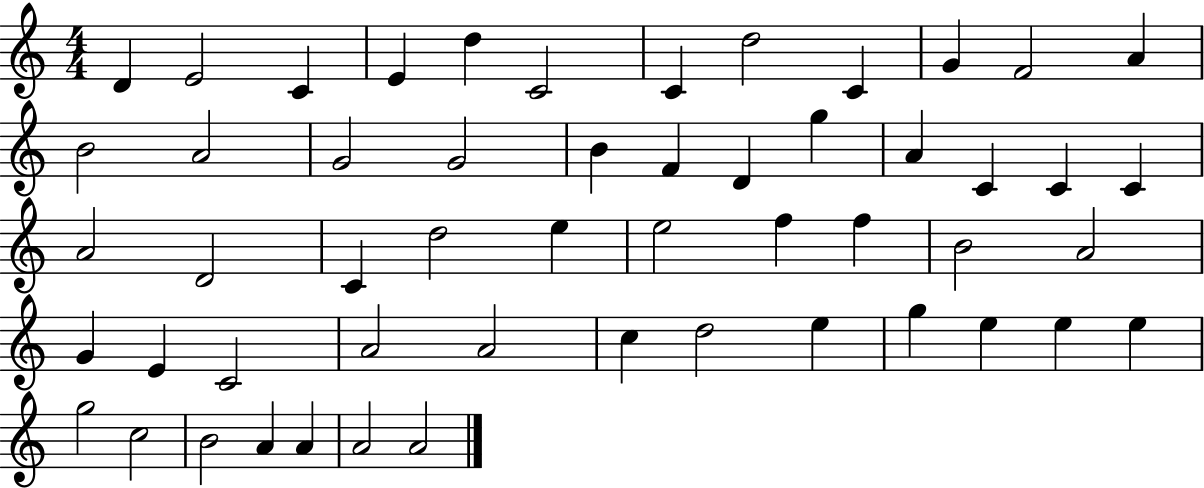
D4/q E4/h C4/q E4/q D5/q C4/h C4/q D5/h C4/q G4/q F4/h A4/q B4/h A4/h G4/h G4/h B4/q F4/q D4/q G5/q A4/q C4/q C4/q C4/q A4/h D4/h C4/q D5/h E5/q E5/h F5/q F5/q B4/h A4/h G4/q E4/q C4/h A4/h A4/h C5/q D5/h E5/q G5/q E5/q E5/q E5/q G5/h C5/h B4/h A4/q A4/q A4/h A4/h